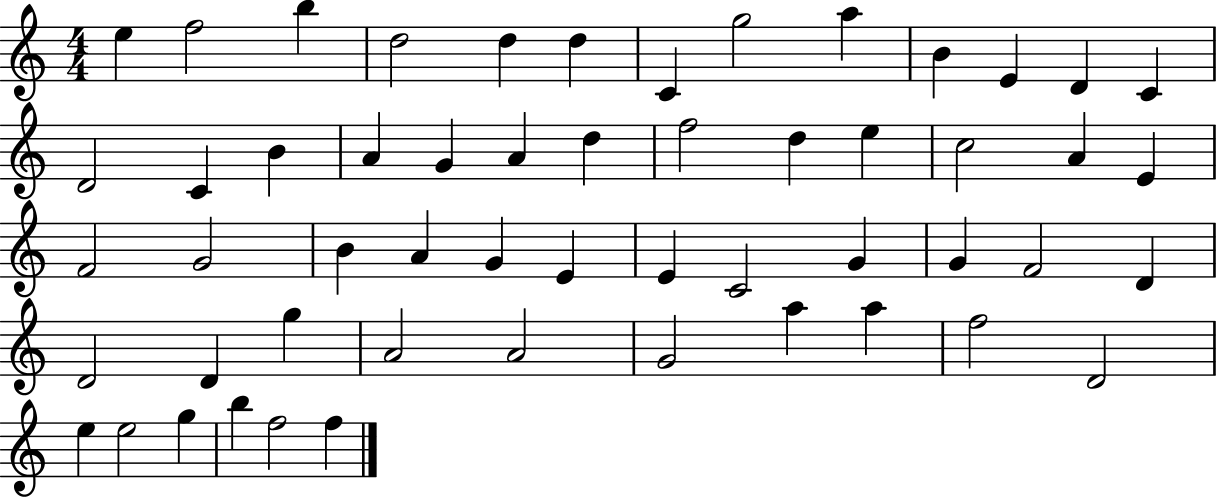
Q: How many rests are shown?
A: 0